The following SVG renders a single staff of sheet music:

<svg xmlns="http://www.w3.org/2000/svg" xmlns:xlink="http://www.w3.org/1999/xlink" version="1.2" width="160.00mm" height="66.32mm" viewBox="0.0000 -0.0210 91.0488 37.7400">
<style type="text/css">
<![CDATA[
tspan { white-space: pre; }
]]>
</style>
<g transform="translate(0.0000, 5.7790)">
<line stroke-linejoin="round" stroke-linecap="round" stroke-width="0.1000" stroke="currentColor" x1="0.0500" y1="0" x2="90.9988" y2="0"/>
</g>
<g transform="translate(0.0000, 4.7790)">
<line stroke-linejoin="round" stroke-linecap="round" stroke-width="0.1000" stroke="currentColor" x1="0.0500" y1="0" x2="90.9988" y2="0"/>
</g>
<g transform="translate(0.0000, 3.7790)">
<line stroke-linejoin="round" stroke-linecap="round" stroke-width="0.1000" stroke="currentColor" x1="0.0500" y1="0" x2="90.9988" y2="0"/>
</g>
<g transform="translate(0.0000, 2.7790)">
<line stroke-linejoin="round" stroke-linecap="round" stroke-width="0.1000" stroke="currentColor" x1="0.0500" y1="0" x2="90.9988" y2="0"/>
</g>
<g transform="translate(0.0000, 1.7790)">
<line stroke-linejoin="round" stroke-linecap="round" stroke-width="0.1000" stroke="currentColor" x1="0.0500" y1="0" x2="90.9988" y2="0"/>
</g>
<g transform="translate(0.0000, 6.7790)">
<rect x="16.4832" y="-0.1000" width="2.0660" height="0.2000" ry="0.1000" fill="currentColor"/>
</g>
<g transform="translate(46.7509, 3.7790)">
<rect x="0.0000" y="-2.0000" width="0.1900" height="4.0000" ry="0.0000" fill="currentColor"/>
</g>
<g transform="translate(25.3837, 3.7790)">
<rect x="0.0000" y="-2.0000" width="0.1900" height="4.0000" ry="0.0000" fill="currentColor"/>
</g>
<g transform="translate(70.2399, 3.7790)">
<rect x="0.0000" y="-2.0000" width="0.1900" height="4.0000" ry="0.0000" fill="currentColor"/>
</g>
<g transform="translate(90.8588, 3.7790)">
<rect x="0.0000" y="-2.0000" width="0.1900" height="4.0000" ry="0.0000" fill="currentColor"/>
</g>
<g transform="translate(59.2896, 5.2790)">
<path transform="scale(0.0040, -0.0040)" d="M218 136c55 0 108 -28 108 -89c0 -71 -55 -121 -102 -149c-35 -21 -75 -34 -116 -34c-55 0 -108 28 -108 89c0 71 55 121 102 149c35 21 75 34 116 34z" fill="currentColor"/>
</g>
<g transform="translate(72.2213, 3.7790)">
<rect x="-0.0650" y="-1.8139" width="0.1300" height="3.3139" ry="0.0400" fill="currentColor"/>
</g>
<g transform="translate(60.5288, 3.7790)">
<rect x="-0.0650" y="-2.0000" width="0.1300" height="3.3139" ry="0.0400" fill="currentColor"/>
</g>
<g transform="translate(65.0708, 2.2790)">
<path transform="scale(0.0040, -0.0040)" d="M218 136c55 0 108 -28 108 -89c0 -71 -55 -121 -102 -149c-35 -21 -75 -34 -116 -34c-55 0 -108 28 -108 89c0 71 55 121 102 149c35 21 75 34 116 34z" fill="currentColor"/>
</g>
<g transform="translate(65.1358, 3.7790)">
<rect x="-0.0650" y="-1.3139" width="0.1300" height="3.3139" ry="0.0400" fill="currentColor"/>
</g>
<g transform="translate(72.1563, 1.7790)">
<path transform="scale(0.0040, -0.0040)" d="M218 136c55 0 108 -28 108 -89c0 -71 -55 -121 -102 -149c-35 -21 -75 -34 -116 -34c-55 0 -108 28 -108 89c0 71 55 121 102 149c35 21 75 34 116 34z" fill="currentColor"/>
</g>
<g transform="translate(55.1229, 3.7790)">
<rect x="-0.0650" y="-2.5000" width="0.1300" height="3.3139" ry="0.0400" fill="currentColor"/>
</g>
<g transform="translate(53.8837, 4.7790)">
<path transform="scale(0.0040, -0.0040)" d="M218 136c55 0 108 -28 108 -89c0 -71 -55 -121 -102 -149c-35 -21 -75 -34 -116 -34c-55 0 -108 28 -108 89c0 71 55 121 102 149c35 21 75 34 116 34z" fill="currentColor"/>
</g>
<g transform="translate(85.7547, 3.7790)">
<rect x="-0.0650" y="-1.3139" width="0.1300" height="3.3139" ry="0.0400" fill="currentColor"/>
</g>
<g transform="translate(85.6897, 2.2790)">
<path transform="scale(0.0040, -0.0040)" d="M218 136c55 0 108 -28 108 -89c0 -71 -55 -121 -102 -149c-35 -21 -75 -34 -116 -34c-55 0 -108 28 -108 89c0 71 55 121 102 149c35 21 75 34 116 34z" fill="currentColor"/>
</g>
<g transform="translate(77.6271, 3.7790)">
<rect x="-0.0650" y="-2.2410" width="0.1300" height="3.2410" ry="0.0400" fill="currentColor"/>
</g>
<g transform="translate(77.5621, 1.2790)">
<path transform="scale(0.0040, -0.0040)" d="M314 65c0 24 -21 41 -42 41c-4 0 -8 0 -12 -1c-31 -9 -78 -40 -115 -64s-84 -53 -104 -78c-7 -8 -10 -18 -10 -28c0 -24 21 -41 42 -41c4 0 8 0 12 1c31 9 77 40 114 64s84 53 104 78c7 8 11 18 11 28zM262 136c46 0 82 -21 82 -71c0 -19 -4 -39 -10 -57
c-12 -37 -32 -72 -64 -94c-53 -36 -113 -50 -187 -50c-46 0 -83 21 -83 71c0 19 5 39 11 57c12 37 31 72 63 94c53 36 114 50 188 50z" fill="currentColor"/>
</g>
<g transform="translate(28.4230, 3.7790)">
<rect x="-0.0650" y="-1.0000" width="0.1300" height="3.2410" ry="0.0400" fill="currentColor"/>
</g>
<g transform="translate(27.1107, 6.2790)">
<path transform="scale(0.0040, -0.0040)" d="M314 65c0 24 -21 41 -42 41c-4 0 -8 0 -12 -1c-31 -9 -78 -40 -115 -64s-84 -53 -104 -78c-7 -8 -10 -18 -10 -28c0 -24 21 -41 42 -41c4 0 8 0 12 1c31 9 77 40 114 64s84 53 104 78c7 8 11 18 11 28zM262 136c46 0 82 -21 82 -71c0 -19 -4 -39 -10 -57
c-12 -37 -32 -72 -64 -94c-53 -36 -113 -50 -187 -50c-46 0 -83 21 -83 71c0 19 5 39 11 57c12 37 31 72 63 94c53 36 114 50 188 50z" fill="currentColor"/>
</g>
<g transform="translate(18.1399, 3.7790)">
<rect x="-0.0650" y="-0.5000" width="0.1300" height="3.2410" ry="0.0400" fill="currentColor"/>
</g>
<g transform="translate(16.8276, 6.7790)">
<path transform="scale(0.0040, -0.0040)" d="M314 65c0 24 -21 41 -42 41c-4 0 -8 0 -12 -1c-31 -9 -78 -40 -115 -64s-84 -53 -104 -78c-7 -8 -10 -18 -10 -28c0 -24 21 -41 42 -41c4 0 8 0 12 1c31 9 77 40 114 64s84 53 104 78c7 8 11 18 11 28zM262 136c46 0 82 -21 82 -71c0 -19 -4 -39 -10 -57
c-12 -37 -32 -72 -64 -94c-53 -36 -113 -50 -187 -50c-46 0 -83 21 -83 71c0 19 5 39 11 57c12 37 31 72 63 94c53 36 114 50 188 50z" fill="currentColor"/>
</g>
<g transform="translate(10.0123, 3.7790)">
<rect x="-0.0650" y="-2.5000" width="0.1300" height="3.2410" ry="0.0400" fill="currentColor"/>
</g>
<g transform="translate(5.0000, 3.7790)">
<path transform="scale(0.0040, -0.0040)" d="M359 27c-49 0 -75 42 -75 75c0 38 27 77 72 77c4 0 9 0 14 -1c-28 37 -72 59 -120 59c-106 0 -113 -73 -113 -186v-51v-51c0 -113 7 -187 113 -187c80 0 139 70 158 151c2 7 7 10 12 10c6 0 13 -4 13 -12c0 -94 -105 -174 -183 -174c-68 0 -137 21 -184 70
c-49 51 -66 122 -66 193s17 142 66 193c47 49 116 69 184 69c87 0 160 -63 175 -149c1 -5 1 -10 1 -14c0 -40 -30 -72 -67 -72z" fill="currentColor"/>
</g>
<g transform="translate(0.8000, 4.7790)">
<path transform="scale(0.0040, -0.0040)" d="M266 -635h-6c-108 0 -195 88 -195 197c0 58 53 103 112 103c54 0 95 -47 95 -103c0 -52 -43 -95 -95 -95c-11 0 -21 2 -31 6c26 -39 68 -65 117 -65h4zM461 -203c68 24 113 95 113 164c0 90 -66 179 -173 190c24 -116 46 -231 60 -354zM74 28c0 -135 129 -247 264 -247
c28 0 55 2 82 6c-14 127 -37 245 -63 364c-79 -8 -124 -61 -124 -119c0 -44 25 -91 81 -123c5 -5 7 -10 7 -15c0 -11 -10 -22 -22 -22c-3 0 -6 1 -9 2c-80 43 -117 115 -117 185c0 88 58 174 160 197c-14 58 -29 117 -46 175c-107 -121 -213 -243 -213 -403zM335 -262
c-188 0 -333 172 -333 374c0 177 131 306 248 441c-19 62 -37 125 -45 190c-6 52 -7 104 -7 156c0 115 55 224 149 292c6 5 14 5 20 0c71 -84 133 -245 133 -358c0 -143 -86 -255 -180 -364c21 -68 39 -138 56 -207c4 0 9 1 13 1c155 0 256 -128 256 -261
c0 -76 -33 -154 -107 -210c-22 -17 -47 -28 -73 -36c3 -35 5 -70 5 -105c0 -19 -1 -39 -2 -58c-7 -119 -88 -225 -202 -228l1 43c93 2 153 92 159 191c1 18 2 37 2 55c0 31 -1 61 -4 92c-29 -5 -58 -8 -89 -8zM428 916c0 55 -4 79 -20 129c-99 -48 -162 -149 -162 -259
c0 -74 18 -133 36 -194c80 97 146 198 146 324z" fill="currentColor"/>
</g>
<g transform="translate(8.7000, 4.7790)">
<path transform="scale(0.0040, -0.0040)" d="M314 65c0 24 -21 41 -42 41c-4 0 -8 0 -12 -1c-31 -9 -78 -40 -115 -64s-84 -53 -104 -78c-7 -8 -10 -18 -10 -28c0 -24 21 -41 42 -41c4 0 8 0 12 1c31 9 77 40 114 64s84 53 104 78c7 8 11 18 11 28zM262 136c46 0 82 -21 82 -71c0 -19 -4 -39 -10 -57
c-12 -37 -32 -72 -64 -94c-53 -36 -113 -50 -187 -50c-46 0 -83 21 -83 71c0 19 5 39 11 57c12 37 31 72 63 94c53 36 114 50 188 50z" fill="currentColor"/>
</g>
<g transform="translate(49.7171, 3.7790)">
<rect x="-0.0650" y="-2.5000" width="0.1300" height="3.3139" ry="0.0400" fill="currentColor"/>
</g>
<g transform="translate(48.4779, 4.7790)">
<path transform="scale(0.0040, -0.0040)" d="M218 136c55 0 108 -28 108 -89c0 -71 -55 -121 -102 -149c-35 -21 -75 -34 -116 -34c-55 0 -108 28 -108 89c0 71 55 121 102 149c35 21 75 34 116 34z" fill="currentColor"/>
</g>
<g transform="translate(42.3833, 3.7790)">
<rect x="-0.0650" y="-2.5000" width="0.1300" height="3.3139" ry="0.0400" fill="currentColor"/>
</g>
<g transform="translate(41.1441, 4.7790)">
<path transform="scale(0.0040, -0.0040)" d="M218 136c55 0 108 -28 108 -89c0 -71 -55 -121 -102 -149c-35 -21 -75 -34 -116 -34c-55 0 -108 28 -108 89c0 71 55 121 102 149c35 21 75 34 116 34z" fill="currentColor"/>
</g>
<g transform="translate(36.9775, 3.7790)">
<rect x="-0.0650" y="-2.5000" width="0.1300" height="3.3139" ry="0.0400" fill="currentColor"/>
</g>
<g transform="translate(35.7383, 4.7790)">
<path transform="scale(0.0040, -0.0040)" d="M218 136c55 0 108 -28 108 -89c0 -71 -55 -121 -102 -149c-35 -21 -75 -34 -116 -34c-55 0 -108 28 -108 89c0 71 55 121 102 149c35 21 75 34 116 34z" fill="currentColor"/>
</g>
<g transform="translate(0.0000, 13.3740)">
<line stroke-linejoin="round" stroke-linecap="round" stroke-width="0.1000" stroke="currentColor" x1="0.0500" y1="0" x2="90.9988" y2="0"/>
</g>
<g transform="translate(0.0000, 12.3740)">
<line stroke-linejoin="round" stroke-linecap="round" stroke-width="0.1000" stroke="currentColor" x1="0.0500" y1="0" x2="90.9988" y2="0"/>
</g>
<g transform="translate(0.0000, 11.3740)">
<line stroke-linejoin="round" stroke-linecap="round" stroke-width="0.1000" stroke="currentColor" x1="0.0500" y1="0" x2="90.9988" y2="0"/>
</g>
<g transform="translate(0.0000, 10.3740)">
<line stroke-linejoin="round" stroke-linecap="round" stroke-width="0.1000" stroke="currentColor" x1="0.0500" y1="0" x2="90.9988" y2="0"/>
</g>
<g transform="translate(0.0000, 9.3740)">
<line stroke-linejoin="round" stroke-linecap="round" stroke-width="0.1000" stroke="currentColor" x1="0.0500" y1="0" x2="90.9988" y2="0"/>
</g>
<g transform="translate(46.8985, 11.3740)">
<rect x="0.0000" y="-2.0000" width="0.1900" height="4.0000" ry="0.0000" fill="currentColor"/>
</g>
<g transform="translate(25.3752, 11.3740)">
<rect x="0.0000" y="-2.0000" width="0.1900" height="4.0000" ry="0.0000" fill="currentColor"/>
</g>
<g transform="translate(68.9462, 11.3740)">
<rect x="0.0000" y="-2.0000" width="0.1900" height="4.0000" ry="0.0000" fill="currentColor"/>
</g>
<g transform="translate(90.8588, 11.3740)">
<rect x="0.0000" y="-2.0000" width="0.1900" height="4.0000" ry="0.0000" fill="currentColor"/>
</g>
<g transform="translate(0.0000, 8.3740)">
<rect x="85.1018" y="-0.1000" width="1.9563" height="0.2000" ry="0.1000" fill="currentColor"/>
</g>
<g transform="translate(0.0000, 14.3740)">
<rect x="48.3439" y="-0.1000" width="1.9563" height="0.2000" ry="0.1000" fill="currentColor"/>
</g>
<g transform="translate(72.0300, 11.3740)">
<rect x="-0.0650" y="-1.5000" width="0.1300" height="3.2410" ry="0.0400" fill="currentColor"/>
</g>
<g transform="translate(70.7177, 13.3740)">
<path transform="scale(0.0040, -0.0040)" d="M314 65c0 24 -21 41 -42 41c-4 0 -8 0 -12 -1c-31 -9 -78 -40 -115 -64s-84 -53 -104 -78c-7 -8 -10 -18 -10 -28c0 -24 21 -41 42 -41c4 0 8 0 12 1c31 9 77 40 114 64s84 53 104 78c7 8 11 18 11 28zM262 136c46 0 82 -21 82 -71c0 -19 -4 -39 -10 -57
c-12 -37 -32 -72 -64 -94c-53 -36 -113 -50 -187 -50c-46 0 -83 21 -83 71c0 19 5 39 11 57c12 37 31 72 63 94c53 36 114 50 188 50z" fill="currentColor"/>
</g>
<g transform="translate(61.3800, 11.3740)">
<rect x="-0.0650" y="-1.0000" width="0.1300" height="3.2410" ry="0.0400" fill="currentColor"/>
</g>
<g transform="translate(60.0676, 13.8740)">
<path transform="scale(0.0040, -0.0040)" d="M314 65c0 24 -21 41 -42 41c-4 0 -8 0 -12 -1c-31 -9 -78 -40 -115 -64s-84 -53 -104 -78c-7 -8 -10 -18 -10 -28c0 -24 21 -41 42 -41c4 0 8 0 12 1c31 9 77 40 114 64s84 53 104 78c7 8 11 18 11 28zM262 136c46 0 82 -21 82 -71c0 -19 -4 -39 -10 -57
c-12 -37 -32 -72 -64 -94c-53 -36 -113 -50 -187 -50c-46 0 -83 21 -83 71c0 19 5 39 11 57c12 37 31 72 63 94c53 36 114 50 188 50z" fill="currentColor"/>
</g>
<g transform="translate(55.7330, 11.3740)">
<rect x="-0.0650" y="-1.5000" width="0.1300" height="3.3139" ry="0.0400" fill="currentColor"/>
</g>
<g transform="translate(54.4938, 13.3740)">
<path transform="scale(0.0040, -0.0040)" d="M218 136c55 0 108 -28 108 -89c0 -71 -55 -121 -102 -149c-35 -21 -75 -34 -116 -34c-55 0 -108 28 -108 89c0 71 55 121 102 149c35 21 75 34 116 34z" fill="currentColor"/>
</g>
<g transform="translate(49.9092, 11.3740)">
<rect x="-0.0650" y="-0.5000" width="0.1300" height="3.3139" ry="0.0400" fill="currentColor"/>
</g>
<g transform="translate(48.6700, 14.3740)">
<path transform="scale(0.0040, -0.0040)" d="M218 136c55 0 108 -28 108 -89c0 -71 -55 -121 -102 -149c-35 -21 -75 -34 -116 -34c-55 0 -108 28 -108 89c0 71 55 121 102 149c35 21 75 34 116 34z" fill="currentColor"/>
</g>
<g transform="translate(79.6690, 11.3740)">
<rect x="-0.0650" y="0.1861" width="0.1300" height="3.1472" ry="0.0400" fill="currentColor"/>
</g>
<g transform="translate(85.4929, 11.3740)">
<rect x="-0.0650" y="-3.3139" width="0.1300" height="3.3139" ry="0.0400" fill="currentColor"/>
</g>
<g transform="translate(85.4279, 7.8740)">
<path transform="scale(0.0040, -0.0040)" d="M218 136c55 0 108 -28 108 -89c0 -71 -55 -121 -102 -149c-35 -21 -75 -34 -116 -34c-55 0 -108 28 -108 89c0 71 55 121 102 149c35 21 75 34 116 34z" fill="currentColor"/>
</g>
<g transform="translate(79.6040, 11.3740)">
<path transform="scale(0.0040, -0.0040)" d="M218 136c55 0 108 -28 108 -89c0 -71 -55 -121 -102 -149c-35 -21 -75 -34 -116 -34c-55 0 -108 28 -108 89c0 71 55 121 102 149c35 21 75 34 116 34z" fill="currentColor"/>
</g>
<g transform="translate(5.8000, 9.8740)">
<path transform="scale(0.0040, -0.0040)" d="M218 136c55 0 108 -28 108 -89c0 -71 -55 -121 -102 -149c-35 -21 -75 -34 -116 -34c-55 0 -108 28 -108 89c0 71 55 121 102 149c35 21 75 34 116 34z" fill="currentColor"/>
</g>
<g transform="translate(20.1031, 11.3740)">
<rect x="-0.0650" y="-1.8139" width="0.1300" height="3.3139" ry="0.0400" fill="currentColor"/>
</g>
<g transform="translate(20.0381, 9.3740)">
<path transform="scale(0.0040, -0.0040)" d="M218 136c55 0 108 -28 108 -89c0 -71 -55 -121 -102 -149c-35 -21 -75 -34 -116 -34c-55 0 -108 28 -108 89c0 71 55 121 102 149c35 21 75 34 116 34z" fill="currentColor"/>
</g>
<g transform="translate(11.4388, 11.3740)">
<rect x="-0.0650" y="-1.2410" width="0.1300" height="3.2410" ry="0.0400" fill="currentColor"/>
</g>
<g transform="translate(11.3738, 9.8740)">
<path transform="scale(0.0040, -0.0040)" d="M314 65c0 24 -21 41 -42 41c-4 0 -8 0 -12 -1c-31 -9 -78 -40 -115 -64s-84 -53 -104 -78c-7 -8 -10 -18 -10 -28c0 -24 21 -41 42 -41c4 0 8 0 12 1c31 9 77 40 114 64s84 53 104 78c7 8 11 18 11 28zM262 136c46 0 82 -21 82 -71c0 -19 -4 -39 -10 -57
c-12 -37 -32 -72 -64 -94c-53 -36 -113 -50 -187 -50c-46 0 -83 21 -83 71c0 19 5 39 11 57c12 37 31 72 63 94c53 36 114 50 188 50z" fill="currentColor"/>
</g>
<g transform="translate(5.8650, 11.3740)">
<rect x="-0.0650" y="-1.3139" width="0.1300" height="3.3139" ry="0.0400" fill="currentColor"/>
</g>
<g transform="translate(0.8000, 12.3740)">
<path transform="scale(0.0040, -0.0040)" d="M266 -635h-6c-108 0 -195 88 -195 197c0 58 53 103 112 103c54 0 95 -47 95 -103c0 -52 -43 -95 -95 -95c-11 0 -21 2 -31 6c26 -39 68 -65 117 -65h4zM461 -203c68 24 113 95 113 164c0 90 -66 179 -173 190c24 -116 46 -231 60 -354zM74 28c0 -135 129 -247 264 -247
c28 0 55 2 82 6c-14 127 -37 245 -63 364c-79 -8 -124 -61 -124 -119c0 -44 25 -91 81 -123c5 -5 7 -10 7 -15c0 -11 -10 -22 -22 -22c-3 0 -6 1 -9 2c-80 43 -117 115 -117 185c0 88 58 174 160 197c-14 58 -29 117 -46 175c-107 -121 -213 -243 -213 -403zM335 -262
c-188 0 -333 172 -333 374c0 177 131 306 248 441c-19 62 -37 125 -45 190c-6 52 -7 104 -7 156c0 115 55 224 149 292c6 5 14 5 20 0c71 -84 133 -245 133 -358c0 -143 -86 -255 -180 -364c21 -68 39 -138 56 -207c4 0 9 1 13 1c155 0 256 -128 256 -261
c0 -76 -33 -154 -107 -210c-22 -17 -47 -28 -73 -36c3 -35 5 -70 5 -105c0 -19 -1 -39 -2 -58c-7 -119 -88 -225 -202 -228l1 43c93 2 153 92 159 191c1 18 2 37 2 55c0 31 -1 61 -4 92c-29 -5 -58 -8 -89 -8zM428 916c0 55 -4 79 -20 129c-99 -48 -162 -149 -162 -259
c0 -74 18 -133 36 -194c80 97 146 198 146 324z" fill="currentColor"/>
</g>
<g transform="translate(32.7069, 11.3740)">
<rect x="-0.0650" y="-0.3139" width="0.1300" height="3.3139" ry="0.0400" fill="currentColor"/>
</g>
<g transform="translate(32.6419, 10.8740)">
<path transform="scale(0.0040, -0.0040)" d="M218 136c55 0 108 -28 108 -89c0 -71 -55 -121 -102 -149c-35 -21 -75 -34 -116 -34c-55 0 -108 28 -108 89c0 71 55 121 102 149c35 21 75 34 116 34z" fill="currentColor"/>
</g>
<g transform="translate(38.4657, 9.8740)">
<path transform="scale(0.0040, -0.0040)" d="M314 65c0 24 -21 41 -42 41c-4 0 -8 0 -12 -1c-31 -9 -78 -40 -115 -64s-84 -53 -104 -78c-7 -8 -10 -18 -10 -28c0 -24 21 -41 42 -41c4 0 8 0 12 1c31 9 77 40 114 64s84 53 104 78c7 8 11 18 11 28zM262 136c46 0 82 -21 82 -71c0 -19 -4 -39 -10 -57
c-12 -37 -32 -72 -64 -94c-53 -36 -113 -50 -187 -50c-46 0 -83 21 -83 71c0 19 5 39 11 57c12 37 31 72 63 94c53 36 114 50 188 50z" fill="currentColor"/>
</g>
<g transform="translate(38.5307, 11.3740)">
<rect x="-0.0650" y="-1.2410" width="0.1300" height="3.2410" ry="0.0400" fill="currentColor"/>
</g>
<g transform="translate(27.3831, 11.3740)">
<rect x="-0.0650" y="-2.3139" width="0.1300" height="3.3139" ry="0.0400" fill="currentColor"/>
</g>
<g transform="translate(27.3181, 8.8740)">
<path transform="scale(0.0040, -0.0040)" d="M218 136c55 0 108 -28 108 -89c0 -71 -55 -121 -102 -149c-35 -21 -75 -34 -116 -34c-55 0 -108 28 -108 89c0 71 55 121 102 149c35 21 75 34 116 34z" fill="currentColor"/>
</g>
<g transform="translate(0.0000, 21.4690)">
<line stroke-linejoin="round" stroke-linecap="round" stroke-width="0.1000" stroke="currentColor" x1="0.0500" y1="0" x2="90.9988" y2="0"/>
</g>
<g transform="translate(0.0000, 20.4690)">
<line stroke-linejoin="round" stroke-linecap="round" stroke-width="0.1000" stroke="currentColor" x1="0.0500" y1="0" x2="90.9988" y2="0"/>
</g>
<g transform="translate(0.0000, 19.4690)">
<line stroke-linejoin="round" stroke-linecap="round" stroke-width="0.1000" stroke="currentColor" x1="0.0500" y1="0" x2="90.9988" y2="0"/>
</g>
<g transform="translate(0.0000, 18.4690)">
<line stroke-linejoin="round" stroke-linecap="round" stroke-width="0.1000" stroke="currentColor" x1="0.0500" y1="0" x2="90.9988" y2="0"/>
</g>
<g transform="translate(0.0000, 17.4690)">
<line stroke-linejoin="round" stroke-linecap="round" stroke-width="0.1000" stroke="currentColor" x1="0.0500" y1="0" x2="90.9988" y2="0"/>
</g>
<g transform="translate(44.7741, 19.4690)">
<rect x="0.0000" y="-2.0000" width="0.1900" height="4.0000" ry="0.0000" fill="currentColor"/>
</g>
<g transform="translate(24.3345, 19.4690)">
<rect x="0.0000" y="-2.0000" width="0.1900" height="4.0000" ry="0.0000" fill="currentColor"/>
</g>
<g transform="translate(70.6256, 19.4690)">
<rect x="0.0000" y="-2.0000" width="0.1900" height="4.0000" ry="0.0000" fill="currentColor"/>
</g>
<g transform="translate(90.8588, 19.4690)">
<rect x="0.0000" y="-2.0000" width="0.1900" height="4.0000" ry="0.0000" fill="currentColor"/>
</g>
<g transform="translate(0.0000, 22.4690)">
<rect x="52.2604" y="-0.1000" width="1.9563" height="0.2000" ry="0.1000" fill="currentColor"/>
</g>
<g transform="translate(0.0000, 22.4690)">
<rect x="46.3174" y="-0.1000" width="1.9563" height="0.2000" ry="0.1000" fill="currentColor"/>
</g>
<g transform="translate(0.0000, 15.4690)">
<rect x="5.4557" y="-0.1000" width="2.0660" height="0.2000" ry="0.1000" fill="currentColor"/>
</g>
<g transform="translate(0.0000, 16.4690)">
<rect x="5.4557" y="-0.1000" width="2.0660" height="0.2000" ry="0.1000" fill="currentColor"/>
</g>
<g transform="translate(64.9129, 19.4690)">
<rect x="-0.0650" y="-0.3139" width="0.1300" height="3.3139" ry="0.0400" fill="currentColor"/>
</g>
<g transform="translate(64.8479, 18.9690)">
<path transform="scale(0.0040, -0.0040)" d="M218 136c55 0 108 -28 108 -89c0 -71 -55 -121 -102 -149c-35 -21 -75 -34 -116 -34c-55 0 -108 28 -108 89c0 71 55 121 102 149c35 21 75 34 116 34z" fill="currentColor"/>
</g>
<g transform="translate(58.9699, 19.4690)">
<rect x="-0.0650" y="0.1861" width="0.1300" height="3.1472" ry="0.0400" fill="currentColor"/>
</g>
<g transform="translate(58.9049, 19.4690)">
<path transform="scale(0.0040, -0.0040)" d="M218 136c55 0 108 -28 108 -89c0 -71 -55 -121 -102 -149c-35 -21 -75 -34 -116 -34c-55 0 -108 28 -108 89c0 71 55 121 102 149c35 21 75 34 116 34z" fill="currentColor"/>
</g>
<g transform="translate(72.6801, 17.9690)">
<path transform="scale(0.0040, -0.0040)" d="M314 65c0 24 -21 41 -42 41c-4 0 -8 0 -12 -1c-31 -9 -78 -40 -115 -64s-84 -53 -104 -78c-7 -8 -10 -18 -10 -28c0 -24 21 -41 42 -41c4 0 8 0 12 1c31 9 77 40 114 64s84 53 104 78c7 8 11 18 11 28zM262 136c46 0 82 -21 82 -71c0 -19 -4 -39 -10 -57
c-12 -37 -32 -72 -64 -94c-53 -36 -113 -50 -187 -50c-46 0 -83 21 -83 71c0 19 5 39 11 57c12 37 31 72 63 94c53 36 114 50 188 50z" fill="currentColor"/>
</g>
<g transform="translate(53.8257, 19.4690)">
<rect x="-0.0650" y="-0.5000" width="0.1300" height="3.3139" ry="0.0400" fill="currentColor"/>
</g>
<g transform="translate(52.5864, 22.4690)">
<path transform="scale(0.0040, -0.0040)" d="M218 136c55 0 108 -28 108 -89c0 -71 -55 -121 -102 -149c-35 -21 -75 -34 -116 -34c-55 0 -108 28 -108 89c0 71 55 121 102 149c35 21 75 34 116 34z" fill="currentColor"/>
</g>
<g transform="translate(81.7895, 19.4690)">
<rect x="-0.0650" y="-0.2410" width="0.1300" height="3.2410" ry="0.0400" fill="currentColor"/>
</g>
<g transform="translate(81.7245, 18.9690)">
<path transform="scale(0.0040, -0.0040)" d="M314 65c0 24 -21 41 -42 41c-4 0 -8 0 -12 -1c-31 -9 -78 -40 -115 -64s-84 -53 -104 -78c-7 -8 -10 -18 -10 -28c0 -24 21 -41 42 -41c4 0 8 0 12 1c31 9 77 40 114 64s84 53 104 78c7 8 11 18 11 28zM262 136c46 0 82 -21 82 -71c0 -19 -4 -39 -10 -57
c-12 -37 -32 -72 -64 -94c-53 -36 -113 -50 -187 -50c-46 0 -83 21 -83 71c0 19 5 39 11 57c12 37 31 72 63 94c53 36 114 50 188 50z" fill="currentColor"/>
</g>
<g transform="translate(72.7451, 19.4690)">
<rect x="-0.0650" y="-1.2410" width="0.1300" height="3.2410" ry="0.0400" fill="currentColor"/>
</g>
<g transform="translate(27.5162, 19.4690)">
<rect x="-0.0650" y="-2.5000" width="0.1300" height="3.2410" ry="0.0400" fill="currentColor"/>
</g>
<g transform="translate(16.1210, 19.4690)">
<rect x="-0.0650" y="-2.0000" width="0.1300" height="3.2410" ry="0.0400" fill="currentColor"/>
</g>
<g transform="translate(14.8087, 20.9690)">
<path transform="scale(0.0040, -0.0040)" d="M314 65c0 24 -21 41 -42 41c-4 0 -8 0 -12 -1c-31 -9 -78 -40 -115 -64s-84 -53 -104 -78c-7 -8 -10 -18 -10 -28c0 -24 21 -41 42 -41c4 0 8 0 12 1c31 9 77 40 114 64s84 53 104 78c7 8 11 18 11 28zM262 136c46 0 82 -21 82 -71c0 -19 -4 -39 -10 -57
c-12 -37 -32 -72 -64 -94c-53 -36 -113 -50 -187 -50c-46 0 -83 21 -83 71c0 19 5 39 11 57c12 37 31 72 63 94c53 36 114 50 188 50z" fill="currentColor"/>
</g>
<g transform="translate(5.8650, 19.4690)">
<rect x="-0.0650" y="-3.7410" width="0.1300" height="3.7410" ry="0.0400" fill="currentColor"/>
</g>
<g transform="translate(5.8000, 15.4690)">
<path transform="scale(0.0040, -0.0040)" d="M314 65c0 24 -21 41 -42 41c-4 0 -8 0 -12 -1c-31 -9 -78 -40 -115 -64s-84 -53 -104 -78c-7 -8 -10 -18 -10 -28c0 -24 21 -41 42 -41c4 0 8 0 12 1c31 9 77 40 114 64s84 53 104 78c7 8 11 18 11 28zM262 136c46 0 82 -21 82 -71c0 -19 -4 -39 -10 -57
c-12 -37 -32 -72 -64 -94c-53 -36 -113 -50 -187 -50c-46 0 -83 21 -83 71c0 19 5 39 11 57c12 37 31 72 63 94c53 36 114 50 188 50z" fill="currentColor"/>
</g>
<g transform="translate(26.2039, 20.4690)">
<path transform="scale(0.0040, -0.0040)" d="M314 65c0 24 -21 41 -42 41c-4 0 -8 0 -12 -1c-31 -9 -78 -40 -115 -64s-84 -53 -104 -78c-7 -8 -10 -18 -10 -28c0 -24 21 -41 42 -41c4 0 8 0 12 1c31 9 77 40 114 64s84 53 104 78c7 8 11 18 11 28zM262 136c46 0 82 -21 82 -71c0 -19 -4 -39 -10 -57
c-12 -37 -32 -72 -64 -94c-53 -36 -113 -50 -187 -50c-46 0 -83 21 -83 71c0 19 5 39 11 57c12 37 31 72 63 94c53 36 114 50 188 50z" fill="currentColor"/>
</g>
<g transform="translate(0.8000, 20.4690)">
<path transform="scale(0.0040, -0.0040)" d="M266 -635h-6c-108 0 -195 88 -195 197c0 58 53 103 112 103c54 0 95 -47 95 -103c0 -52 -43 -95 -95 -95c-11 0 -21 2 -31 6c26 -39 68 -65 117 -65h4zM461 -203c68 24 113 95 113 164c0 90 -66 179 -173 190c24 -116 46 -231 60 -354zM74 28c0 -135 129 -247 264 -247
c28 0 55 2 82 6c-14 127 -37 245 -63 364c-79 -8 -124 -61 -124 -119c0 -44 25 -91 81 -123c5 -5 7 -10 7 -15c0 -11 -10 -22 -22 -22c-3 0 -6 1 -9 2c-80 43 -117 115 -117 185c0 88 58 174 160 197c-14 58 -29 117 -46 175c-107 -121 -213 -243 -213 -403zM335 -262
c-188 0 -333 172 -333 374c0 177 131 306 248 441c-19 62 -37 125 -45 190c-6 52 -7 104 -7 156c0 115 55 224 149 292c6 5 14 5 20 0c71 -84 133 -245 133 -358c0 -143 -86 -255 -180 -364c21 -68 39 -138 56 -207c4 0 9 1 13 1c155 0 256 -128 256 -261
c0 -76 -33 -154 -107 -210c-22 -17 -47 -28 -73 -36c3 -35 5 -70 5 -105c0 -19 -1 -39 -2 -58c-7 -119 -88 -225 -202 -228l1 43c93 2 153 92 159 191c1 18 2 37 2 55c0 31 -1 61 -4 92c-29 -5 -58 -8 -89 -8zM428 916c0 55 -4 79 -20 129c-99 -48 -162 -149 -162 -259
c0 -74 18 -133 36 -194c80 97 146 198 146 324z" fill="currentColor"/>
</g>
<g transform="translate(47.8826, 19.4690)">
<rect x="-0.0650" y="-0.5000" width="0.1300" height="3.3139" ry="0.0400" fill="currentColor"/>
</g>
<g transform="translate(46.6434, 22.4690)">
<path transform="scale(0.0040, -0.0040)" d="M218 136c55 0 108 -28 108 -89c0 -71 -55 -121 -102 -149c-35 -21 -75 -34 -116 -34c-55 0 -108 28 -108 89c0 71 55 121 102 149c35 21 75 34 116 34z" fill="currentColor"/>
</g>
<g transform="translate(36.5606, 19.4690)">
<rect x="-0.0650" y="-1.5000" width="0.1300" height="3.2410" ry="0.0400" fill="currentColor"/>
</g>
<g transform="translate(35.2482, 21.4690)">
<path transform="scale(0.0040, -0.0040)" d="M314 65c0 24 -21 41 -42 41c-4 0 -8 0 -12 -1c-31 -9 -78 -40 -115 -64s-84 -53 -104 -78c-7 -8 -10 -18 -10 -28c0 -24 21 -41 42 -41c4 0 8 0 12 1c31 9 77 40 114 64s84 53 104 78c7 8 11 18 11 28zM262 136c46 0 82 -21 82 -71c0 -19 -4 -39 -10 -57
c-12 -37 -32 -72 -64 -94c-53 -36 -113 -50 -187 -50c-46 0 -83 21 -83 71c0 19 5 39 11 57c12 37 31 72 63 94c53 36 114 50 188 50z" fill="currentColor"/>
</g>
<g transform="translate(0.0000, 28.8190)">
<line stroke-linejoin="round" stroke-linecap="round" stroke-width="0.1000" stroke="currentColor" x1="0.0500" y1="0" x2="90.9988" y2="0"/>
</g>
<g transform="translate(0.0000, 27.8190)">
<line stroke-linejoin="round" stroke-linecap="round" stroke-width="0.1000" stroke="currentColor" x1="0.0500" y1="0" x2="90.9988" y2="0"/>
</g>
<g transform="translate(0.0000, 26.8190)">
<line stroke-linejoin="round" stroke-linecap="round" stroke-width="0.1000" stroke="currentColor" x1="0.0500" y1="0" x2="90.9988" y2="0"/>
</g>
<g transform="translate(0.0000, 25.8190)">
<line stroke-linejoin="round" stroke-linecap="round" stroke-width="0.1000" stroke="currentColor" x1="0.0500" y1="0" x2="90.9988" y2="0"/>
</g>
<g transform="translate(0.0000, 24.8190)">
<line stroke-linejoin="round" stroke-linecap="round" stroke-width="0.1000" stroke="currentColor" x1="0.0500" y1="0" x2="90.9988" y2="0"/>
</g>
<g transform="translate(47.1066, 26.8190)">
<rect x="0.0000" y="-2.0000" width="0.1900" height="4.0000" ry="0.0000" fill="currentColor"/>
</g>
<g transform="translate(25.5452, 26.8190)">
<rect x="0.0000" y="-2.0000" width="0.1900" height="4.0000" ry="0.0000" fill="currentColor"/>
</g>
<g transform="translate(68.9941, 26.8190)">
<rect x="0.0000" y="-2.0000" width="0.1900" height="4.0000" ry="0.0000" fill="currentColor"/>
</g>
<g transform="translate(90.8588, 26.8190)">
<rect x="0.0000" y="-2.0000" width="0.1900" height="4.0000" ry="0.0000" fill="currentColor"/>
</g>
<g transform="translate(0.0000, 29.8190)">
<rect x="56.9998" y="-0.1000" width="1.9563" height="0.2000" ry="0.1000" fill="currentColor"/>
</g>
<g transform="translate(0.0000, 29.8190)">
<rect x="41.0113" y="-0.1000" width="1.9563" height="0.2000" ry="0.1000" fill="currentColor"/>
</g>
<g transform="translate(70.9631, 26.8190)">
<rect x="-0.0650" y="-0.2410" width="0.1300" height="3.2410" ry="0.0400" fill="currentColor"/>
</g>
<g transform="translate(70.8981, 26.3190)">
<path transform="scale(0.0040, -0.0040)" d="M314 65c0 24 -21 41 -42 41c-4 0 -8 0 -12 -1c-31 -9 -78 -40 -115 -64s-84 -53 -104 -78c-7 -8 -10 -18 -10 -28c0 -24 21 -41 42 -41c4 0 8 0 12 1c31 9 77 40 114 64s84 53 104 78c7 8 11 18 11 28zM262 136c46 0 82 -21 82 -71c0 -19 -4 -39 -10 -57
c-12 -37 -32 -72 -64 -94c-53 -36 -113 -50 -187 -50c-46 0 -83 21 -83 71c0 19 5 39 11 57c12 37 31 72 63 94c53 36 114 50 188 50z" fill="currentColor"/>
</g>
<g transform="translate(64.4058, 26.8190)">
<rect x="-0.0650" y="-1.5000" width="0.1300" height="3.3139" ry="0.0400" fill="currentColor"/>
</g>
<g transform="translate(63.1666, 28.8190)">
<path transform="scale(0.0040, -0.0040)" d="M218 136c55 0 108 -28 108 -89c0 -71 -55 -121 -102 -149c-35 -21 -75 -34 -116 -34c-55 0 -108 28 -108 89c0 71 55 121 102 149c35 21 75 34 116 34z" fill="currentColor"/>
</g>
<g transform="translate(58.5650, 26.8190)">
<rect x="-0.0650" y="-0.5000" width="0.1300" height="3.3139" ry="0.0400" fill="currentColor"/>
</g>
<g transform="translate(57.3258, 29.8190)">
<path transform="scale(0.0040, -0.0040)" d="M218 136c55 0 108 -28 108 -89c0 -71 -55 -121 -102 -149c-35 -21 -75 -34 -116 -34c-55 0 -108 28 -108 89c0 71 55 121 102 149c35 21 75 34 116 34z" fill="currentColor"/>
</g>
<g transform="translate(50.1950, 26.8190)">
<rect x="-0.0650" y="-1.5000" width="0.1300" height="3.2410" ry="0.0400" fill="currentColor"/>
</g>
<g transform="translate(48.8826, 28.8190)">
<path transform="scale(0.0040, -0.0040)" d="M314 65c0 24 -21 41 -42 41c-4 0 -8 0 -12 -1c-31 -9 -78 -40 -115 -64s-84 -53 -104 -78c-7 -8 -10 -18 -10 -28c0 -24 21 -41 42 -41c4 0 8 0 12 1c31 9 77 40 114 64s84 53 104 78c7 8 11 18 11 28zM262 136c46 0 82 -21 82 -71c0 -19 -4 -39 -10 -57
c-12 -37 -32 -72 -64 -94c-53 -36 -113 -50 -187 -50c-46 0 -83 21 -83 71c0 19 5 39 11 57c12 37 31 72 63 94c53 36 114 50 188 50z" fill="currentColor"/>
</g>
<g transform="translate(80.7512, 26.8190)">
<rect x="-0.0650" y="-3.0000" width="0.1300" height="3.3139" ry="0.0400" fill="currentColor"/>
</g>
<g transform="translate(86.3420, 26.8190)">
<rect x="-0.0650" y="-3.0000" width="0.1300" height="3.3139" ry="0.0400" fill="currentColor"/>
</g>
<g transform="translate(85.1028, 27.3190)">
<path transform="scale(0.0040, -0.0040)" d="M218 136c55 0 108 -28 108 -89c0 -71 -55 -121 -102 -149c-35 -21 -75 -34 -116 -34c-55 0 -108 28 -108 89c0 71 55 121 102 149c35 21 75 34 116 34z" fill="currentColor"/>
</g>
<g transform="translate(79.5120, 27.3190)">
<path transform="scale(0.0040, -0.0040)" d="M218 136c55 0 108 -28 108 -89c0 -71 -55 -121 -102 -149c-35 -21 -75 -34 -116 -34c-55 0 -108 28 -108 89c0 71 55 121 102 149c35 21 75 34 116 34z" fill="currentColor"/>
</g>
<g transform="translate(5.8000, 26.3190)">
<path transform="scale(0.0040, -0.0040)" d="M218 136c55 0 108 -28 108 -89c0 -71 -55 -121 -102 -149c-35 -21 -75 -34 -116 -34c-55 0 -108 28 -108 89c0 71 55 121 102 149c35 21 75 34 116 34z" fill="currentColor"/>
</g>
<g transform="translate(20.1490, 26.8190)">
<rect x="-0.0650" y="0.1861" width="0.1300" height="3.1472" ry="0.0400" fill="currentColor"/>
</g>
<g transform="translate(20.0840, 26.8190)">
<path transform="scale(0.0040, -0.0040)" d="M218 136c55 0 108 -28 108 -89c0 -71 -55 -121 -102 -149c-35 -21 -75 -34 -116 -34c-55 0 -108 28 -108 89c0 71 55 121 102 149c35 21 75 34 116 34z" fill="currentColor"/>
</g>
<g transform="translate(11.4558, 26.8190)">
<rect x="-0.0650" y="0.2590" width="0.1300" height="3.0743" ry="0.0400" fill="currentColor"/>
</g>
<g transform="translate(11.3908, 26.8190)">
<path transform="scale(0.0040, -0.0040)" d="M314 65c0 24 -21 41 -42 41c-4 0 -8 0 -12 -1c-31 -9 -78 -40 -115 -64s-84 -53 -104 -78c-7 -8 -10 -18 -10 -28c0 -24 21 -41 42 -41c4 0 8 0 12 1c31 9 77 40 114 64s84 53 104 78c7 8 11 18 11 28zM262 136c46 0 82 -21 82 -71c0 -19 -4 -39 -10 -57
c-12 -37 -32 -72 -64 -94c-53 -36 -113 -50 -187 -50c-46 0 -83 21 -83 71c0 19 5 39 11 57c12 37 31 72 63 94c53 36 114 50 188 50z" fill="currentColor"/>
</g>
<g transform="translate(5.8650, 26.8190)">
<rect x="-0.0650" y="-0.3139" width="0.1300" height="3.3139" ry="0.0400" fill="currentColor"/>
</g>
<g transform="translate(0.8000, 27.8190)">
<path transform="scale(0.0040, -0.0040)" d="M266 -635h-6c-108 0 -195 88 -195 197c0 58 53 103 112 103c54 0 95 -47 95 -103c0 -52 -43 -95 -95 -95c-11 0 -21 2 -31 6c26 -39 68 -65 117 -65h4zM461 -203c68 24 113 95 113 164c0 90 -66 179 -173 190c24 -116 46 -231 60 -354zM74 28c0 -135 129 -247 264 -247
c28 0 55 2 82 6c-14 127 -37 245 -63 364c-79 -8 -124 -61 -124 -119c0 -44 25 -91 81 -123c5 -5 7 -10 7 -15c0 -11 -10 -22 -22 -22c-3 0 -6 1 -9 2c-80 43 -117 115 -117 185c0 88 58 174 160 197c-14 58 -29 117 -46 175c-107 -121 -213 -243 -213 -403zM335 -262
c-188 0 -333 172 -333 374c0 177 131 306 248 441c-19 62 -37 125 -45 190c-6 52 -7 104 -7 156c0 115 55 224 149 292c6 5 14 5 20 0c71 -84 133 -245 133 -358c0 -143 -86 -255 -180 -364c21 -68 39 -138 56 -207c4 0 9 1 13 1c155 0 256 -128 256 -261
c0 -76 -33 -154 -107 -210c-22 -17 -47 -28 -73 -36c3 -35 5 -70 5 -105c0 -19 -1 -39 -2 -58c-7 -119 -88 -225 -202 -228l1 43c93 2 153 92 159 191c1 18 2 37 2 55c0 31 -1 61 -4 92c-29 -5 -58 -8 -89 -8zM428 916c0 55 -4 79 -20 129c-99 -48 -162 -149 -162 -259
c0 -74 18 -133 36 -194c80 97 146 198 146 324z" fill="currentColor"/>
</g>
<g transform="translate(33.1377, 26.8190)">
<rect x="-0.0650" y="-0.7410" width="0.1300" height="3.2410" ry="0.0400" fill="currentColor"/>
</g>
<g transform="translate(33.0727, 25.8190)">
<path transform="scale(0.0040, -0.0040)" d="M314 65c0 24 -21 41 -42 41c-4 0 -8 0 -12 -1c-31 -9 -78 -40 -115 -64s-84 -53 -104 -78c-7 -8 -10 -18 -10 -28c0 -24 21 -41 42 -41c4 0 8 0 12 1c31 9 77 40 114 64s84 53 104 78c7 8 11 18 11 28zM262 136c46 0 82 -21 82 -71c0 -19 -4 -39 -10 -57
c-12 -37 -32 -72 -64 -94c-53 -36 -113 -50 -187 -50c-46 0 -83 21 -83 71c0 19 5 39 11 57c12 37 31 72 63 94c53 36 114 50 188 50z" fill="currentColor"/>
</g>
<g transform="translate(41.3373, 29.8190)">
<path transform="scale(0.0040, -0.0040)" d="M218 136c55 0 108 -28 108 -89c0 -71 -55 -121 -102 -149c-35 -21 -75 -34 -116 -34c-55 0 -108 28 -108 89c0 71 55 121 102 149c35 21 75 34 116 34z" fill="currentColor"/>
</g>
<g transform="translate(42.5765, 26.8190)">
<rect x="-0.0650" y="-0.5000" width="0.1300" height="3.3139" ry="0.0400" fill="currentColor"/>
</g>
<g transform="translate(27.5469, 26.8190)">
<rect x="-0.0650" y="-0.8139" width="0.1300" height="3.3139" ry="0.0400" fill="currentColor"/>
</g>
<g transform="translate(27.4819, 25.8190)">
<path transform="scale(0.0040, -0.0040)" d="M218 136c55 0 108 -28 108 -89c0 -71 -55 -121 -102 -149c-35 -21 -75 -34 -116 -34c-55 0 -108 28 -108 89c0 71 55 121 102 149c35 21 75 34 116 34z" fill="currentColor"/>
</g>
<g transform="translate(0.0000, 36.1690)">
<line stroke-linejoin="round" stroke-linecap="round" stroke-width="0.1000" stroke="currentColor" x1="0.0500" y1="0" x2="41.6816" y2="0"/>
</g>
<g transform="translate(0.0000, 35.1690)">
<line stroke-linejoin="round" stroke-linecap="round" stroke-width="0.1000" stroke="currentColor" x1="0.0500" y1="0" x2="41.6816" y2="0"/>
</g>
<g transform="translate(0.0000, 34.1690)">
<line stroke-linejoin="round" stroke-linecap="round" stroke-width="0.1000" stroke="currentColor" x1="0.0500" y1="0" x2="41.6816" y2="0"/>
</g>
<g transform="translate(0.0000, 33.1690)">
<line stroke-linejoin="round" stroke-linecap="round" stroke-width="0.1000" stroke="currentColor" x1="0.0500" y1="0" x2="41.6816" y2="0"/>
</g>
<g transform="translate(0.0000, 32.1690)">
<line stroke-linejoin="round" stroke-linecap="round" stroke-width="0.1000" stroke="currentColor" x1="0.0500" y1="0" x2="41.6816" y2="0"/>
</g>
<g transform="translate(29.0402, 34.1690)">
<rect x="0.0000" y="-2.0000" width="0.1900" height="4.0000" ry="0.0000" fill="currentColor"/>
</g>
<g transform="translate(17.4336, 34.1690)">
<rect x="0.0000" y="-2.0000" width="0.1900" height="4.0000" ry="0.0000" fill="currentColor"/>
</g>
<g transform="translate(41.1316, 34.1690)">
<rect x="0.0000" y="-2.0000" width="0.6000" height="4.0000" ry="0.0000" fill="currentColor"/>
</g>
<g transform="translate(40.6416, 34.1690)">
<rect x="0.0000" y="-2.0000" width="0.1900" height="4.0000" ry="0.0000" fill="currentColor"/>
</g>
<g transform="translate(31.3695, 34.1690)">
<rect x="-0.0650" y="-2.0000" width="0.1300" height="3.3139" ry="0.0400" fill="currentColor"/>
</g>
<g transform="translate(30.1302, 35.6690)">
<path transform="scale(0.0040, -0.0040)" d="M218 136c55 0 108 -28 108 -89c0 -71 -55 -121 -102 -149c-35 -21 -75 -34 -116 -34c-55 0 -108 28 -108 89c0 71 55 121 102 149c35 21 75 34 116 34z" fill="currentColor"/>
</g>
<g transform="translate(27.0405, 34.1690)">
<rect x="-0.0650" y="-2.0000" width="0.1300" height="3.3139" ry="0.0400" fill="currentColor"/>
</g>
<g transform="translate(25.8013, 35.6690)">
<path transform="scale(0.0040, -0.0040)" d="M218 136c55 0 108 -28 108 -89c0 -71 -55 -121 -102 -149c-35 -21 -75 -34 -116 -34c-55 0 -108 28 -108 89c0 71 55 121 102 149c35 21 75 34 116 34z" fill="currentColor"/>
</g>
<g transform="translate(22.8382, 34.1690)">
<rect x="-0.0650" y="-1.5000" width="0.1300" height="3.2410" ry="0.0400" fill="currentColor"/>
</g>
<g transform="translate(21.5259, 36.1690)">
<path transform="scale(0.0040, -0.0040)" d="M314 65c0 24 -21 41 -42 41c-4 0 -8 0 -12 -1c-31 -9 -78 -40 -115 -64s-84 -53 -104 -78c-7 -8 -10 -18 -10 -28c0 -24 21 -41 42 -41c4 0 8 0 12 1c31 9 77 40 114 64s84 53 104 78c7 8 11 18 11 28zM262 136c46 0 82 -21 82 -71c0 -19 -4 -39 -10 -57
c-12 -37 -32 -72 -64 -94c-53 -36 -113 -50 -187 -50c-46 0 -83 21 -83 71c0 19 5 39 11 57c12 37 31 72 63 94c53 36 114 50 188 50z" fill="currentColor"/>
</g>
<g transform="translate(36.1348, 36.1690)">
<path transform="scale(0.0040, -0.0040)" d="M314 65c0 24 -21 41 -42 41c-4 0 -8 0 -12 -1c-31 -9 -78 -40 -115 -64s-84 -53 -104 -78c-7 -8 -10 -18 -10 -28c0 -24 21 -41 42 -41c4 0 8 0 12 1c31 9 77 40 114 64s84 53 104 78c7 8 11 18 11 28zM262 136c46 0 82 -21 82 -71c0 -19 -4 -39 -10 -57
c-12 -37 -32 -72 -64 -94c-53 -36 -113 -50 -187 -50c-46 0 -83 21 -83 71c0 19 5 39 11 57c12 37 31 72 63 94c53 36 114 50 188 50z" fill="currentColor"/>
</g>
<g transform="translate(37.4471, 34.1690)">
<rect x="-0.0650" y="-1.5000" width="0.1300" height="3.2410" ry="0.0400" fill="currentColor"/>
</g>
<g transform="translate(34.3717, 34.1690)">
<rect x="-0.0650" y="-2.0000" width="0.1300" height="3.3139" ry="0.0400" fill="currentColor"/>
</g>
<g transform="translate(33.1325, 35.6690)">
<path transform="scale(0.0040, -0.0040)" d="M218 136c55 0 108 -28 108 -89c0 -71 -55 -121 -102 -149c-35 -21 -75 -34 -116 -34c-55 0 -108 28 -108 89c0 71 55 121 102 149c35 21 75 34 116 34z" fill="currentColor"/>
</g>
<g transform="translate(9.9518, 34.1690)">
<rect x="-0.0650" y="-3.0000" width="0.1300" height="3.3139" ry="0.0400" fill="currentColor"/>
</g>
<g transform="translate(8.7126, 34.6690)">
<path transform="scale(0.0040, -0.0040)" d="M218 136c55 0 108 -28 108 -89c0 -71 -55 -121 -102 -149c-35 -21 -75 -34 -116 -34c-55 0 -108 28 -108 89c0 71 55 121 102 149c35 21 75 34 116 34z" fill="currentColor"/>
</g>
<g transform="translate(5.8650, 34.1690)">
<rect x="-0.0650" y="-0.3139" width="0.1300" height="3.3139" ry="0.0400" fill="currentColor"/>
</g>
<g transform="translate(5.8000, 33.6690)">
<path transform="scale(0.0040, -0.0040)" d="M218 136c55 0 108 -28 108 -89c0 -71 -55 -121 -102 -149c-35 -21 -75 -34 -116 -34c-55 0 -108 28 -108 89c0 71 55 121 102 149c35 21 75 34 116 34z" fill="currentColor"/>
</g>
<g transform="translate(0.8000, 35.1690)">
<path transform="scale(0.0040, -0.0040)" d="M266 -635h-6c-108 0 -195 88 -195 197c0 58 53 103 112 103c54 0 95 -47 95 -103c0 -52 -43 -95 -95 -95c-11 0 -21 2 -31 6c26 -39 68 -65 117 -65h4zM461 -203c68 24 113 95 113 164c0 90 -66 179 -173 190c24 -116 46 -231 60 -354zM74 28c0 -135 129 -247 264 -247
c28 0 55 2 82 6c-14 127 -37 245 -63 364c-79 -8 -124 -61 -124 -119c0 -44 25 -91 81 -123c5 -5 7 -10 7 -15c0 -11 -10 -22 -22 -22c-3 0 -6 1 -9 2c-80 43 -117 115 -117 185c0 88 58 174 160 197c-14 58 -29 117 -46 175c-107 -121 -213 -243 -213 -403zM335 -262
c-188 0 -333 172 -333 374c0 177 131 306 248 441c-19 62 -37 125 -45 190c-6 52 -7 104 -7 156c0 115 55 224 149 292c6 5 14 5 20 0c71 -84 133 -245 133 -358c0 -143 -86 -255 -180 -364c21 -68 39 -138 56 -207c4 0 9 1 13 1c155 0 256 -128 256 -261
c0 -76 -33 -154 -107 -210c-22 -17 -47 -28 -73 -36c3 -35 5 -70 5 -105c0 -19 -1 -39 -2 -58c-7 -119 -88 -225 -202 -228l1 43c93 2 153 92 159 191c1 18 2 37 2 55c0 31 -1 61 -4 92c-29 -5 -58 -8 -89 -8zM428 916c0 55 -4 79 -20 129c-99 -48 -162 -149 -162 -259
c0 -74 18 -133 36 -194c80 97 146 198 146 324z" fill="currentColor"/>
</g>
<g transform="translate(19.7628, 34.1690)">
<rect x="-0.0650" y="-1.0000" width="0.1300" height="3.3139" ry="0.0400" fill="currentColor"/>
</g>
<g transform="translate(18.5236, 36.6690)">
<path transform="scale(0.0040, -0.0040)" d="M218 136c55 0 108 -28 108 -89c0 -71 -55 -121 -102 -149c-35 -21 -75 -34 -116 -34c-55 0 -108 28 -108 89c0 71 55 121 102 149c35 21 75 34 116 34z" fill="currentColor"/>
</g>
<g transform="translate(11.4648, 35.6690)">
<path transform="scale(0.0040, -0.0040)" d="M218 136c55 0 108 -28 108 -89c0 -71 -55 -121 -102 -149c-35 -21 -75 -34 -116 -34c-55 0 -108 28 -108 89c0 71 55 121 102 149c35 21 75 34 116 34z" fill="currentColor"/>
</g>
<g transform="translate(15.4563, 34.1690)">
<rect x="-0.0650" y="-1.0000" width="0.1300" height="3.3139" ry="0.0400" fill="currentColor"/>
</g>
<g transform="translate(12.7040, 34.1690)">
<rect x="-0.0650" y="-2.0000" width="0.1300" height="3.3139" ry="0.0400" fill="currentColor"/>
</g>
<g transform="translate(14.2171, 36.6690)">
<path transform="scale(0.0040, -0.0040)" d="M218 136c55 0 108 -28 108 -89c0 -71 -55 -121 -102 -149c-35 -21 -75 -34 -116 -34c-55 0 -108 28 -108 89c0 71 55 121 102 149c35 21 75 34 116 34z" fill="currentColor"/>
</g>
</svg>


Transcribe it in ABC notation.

X:1
T:
M:C
L:1/8
K:C
G4 C4 | D4 G2 G2 | G2 G2 F2 e2 | f2 g4 e2 |
e2 e4 f2 | g2 c2 e4 | C2 E2 D4 | E4 B2 b2 |
c'4 F4 | G4 E4 | C2 C2 B2 c2 | e4 c4 |
c2 B4 B2 | d2 d4 C2 | E4 C2 E2 | c4 A2 A2 |
c2 A2 F2 D2 | D2 E4 F2 | F2 F2 E4 |]